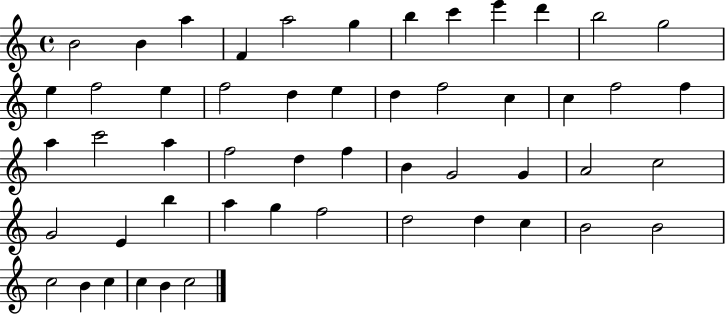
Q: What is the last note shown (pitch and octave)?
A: C5